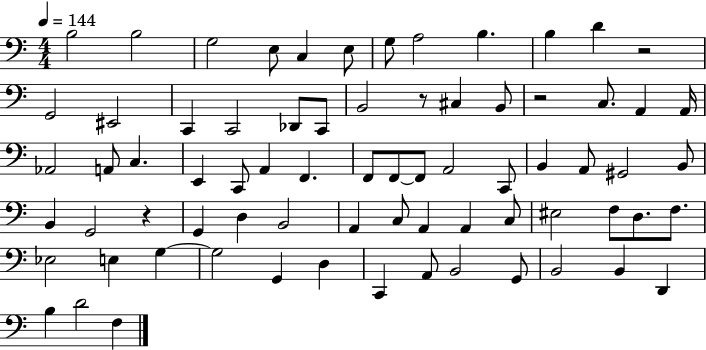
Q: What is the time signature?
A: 4/4